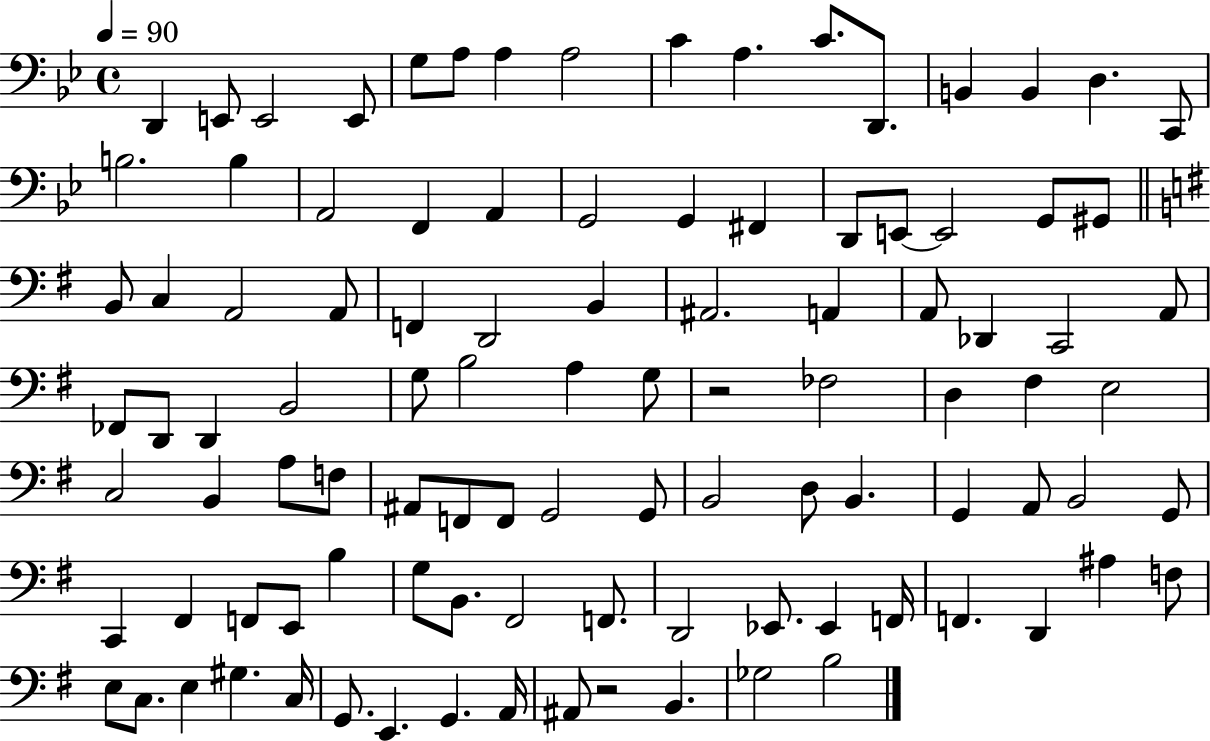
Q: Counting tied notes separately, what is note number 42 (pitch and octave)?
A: A2